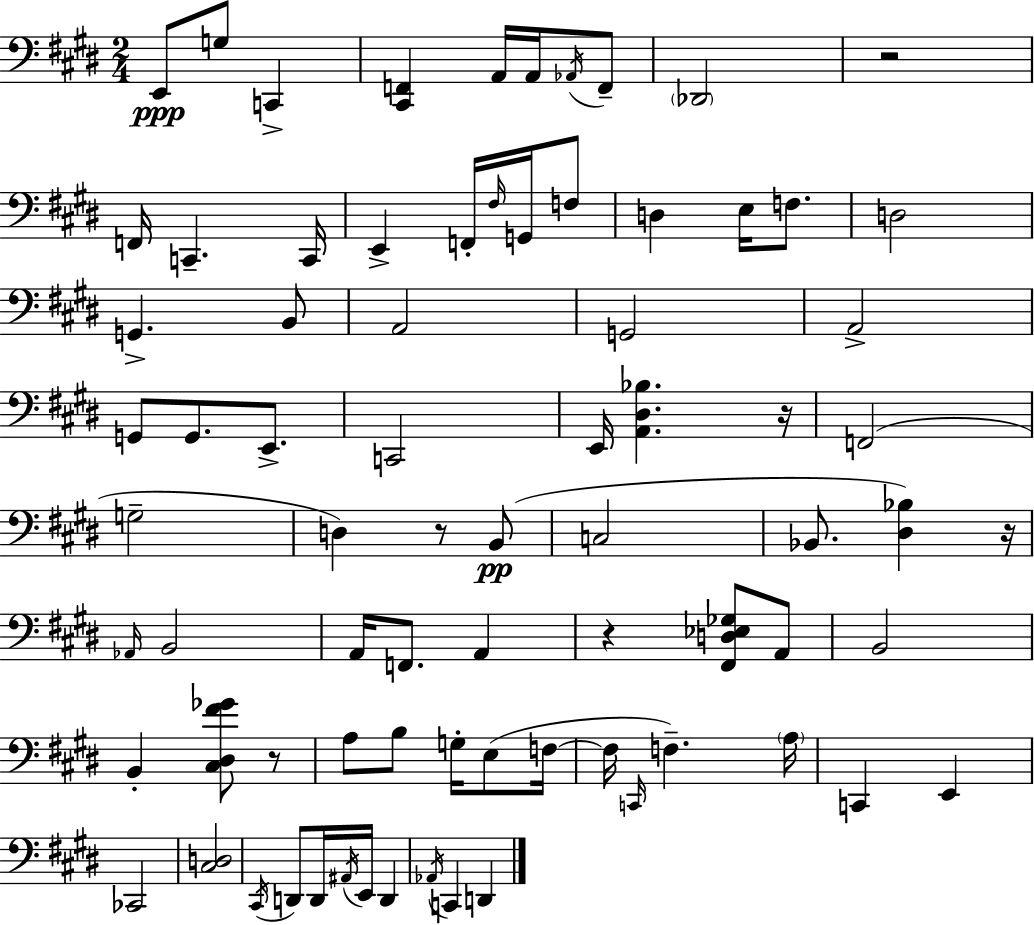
X:1
T:
M:2/4
L:1/8
K:E clef=bass
!ppp!E,, =G, !accent!=C,,2 | [C,,=F,,]2 A,,/2 A,,/2 {/_A,,/2} !tenuto!=F,, | _D,,4 | z4 |
=F,,/2 !tenuto!=C,,3 =C,,/2 | !accent!E,,2 .=F,,/2 {^F,/2} =G,,/2 =F, | =D,2 E,/2 =F,3/2 | =D,4 |
!accent!=G,,3 B,, | A,,4 | =G,,4 | !accent!A,,4 |
=G,, =G,,3/2 !accent!E,,3/2 | =C,,4 | E,,/2 [A,,D,_B,]3 z/2 | (=F,,4 |
!tenuto!=G,4 | =D,2) z (!pp!B,, | =C,4 | _B,,3/2 [D,_B,]2) z/2 |
{_A,,/2} B,,4 | A,,/2 =F,,3/2 A,,2 | z2 [F,,=D,_E,_G,] A,, | B,,4 |
.B,,2 [C,D,F_G] z | A, B, .=G,/2 (E, =F,/2- | =F,/2 {=C,,/2} !tenuto!=F,3) A,/2 | =C,,2 E,,2 |
_C,,4 | [C,=D,]4 | {/C,,/2} =D,, =D,,/2 {/^A,,/2} E,,/2 =D,,2 | {/_A,,/2} =C,,2 =D,,2 |]